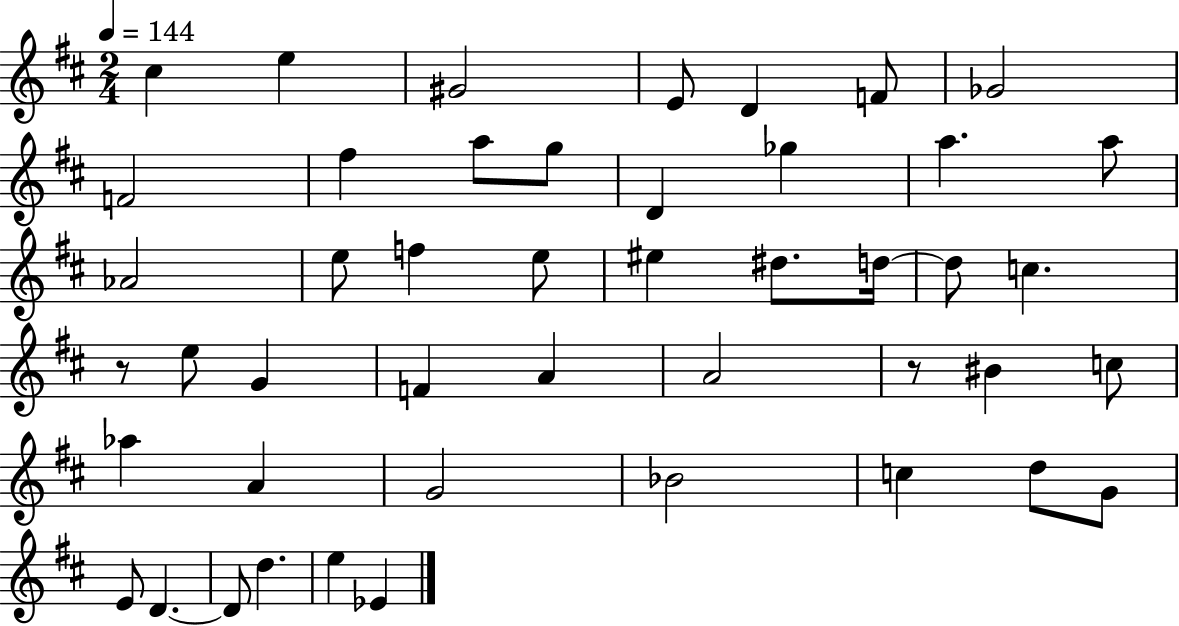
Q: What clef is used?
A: treble